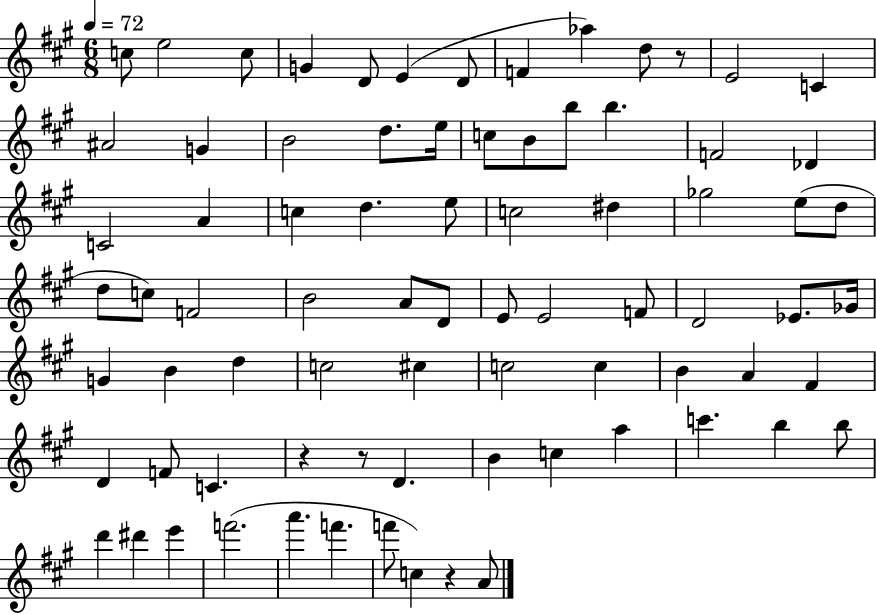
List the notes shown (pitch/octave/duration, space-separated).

C5/e E5/h C5/e G4/q D4/e E4/q D4/e F4/q Ab5/q D5/e R/e E4/h C4/q A#4/h G4/q B4/h D5/e. E5/s C5/e B4/e B5/e B5/q. F4/h Db4/q C4/h A4/q C5/q D5/q. E5/e C5/h D#5/q Gb5/h E5/e D5/e D5/e C5/e F4/h B4/h A4/e D4/e E4/e E4/h F4/e D4/h Eb4/e. Gb4/s G4/q B4/q D5/q C5/h C#5/q C5/h C5/q B4/q A4/q F#4/q D4/q F4/e C4/q. R/q R/e D4/q. B4/q C5/q A5/q C6/q. B5/q B5/e D6/q D#6/q E6/q F6/h. A6/q. F6/q. F6/e C5/q R/q A4/e